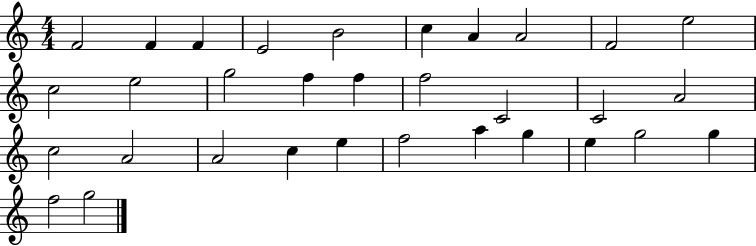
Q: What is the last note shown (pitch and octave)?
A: G5